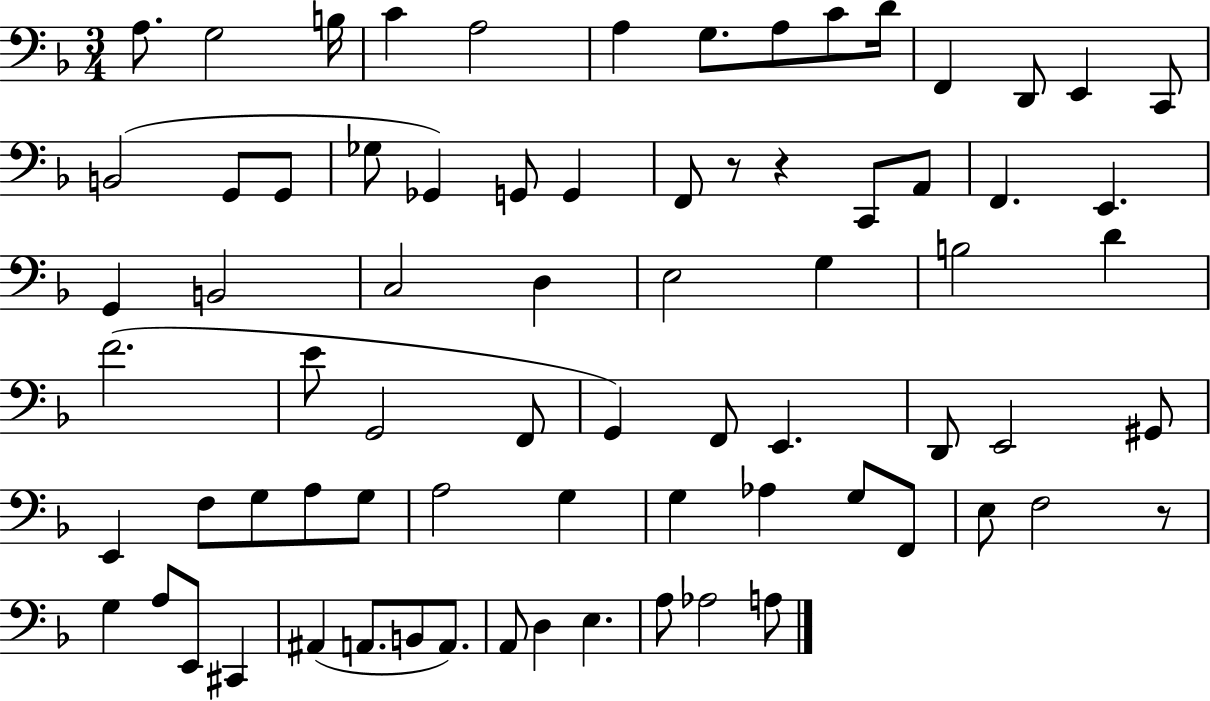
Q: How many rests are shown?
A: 3